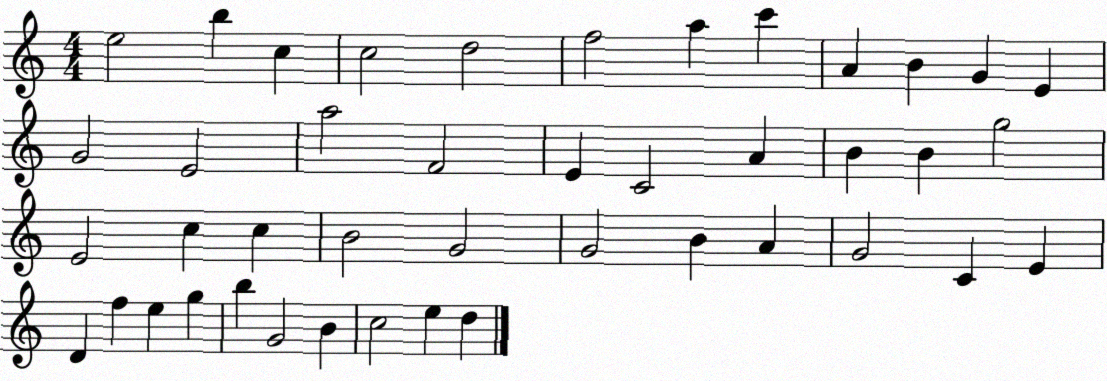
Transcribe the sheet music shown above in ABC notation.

X:1
T:
M:4/4
L:1/8
K:C
e4 b2 c2 | c4 d4 | f4 a2 c'2 | A2 B2 G2 E2 |
G4 E4 | a4 F4 | E2 C4 A2 | B2 B2 g4 |
E4 c2 c2 | B4 G4 | G4 B2 A2 | G4 C2 E2 |
D2 f2 e2 g2 | b2 G4 B2 | c4 e2 d2 |]